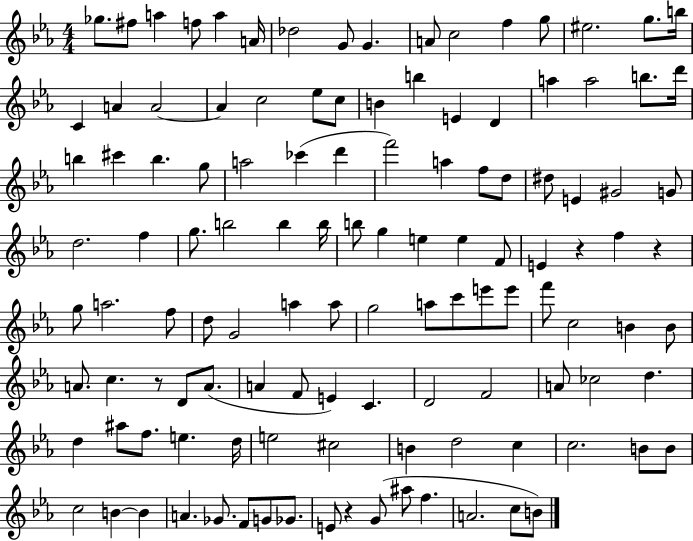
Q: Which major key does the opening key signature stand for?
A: Eb major